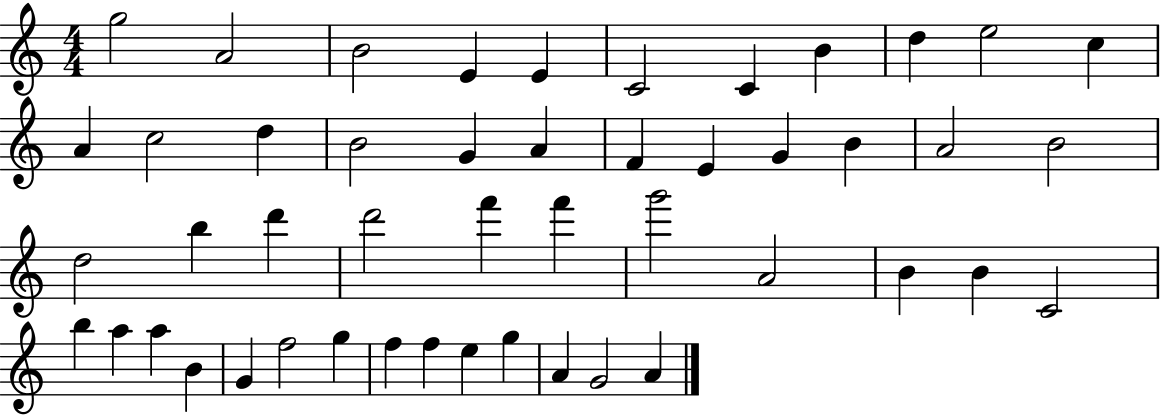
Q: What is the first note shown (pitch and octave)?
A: G5